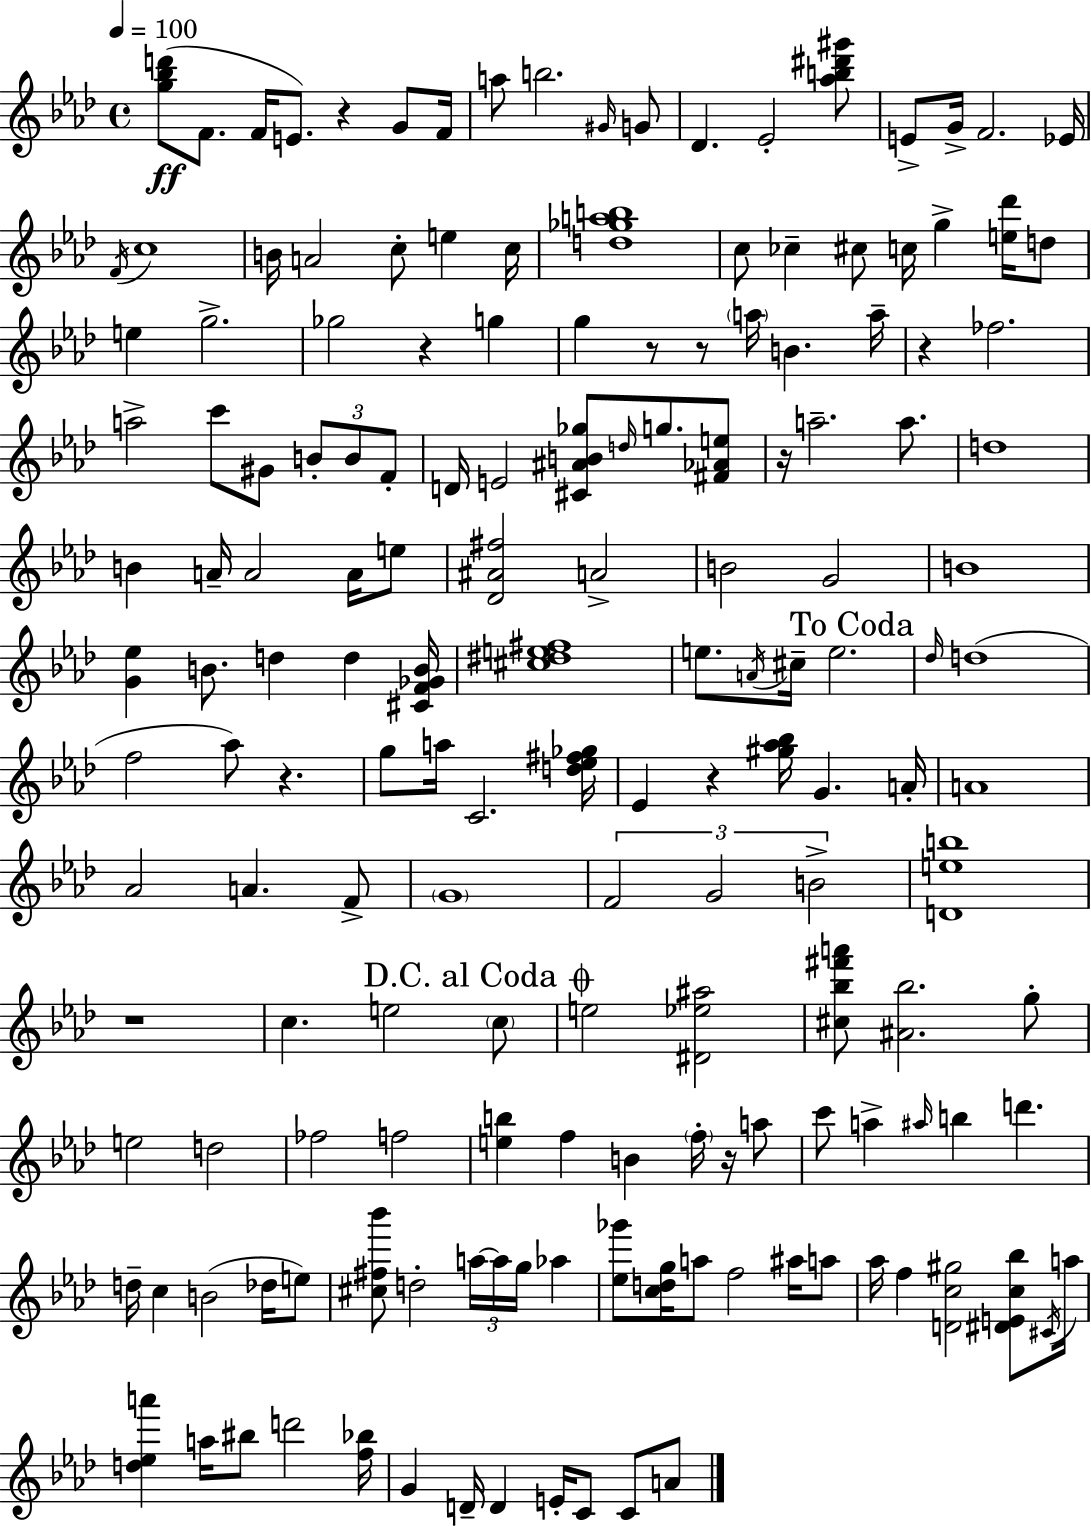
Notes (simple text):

[G5,Bb5,D6]/e F4/e. F4/s E4/e. R/q G4/e F4/s A5/e B5/h. {G#4/s} G4/e Db4/q. Eb4/h [Ab5,B5,D#6,G#6]/e E4/e G4/s F4/h. Eb4/s {F4/s} C5/w B4/s A4/h C5/e E5/q C5/s [D5,Gb5,A5,B5]/w C5/e Cb5/q C#5/e C5/s G5/q [E5,Db6]/s D5/e E5/q G5/h. Gb5/h R/q G5/q G5/q R/e R/e A5/s B4/q. A5/s R/q Fb5/h. A5/h C6/e G#4/e 3(B4/e B4/e F4/e) D4/s E4/h [C#4,A#4,B4,Gb5]/e {D5/s} G5/e. [F#4,Ab4,E5]/e R/s A5/h. A5/e. D5/w B4/q A4/s A4/h A4/s E5/e [Db4,A#4,F#5]/h A4/h B4/h G4/h B4/w [G4,Eb5]/q B4/e. D5/q D5/q [C#4,F4,Gb4,B4]/s [C#5,D#5,E5,F#5]/w E5/e. {A4/s} C#5/s E5/h. {Db5/s} D5/w F5/h Ab5/e R/q. G5/e A5/s C4/h. [D5,Eb5,F#5,Gb5]/s Eb4/q R/q [G#5,Ab5,Bb5]/s G4/q. A4/s A4/w Ab4/h A4/q. F4/e G4/w 3(F4/h G4/h B4/h) [D4,E5,B5]/w R/w C5/q. E5/h C5/e E5/h [D#4,Eb5,A#5]/h [C#5,Bb5,F#6,A6]/e [A#4,Bb5]/h. G5/e E5/h D5/h Fb5/h F5/h [E5,B5]/q F5/q B4/q F5/s R/s A5/e C6/e A5/q {A#5/s} B5/q D6/q. D5/s C5/q B4/h Db5/s E5/e [C#5,F#5,Bb6]/e D5/h 3(A5/s A5/s G5/s) Ab5/q [Eb5,Gb6]/e [C5,D5,G5]/s A5/e F5/h A#5/s A5/e Ab5/s F5/q [D4,C5,G#5]/h [D#4,E4,C5,Bb5]/e {C#4/s} A5/s [D5,Eb5,A6]/q A5/s B#5/e D6/h [F5,Bb5]/s G4/q D4/s D4/q E4/s C4/e C4/e A4/e